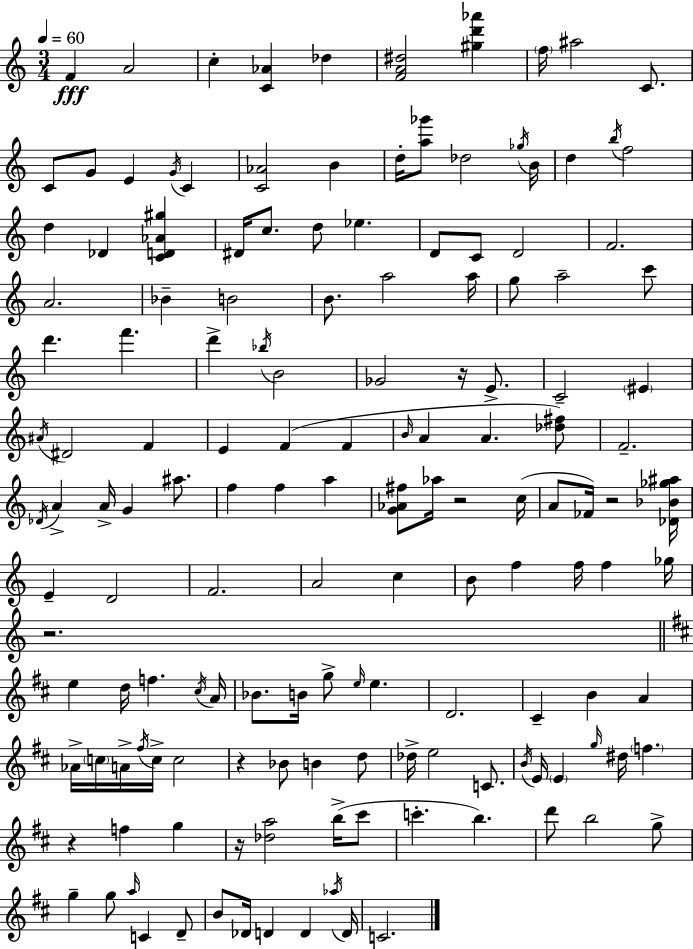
F4/q A4/h C5/q [C4,Ab4]/q Db5/q [F4,A4,D#5]/h [G#5,D6,Ab6]/q F5/s A#5/h C4/e. C4/e G4/e E4/q {G4/s} C4/q [C4,Ab4]/h B4/q D5/s [A5,Gb6]/e Db5/h {Gb5/s} B4/s D5/q {B5/s} F5/h D5/q Db4/q [C4,D4,Ab4,G#5]/q D#4/s C5/e. D5/e Eb5/q. D4/e C4/e D4/h F4/h. A4/h. Bb4/q B4/h B4/e. A5/h A5/s G5/e A5/h C6/e D6/q. F6/q. D6/q {Bb5/s} B4/h Gb4/h R/s E4/e. C4/h E#4/q {A#4/s} D#4/h F4/q E4/q F4/q F4/q {B4/s} A4/q A4/q. [Db5,F#5]/e F4/h. {Db4/s} A4/q A4/s G4/q A#5/e. F5/q F5/q A5/q [G4,Ab4,F#5]/e Ab5/s R/h C5/s A4/e Fb4/s R/h [Db4,Bb4,Gb5,A#5]/s E4/q D4/h F4/h. A4/h C5/q B4/e F5/q F5/s F5/q Gb5/s R/h. E5/q D5/s F5/q. {C#5/s} A4/s Bb4/e. B4/s G5/e {E5/s} E5/q. D4/h. C#4/q B4/q A4/q Ab4/s C5/s A4/s {F#5/s} C5/s C5/h R/q Bb4/e B4/q D5/e Db5/s E5/h C4/e. {B4/s} E4/s E4/q {G5/s} D#5/s F5/q. R/q F5/q G5/q R/s [Db5,A5]/h B5/s C#6/e C6/q. B5/q. D6/e B5/h G5/e G5/q G5/e {A5/s} C4/q D4/e B4/e Db4/s D4/q D4/q {Ab5/s} D4/s C4/h.